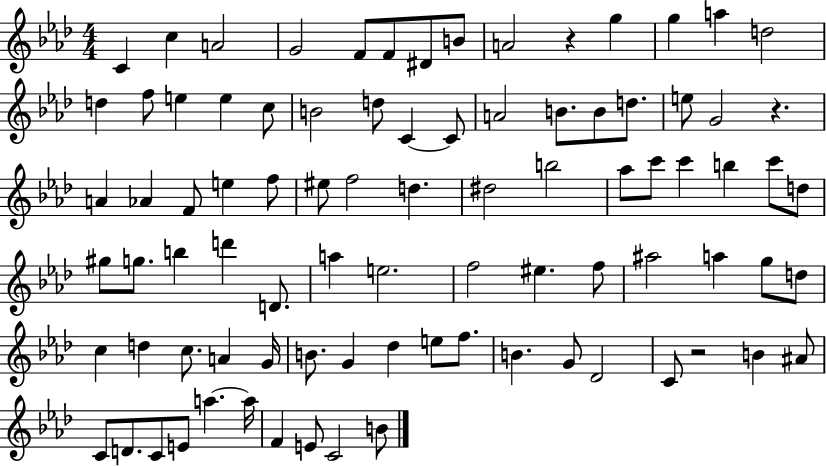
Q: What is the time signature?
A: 4/4